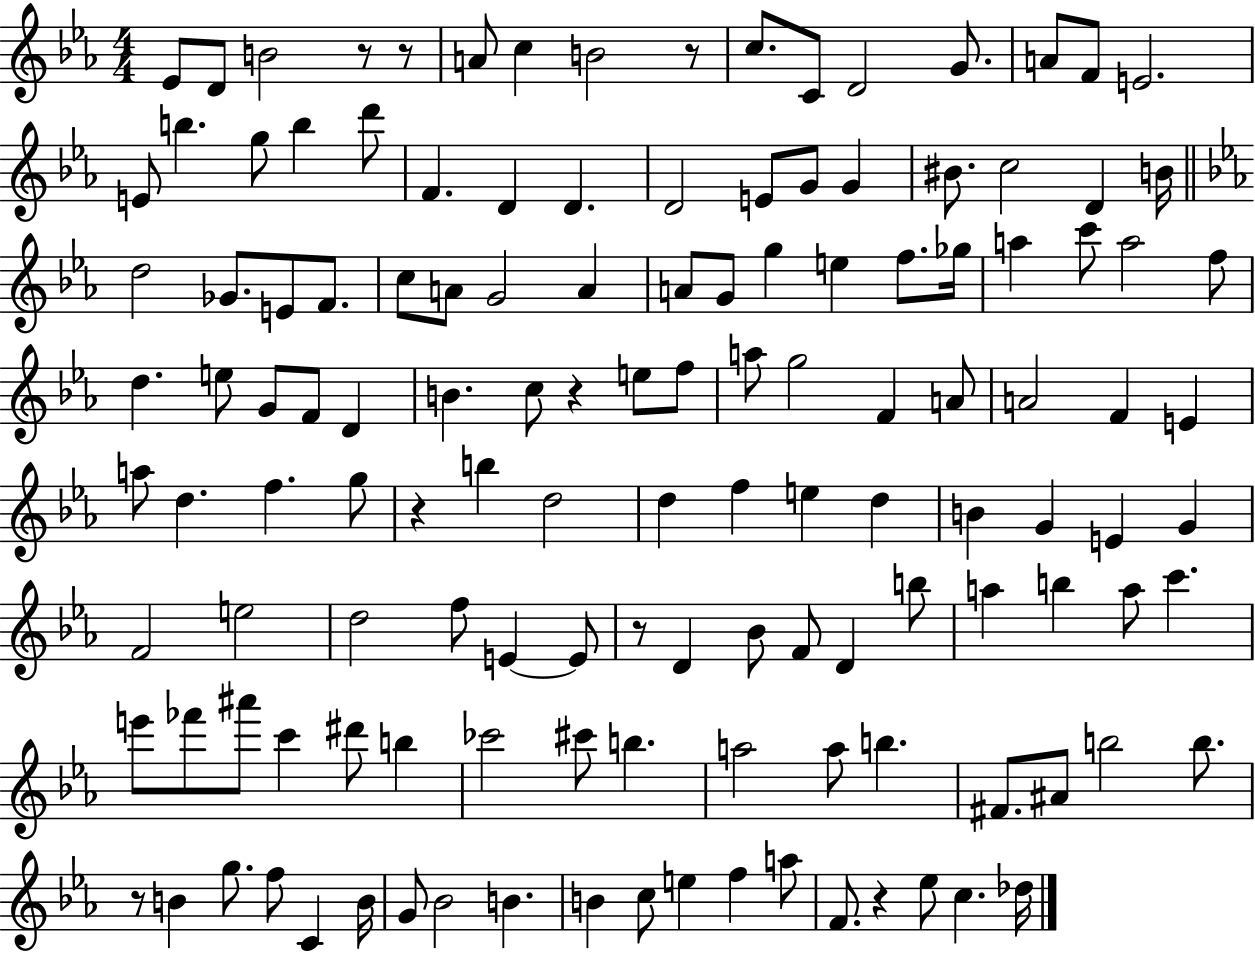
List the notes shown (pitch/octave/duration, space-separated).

Eb4/e D4/e B4/h R/e R/e A4/e C5/q B4/h R/e C5/e. C4/e D4/h G4/e. A4/e F4/e E4/h. E4/e B5/q. G5/e B5/q D6/e F4/q. D4/q D4/q. D4/h E4/e G4/e G4/q B#4/e. C5/h D4/q B4/s D5/h Gb4/e. E4/e F4/e. C5/e A4/e G4/h A4/q A4/e G4/e G5/q E5/q F5/e. Gb5/s A5/q C6/e A5/h F5/e D5/q. E5/e G4/e F4/e D4/q B4/q. C5/e R/q E5/e F5/e A5/e G5/h F4/q A4/e A4/h F4/q E4/q A5/e D5/q. F5/q. G5/e R/q B5/q D5/h D5/q F5/q E5/q D5/q B4/q G4/q E4/q G4/q F4/h E5/h D5/h F5/e E4/q E4/e R/e D4/q Bb4/e F4/e D4/q B5/e A5/q B5/q A5/e C6/q. E6/e Fb6/e A#6/e C6/q D#6/e B5/q Cb6/h C#6/e B5/q. A5/h A5/e B5/q. F#4/e. A#4/e B5/h B5/e. R/e B4/q G5/e. F5/e C4/q B4/s G4/e Bb4/h B4/q. B4/q C5/e E5/q F5/q A5/e F4/e. R/q Eb5/e C5/q. Db5/s